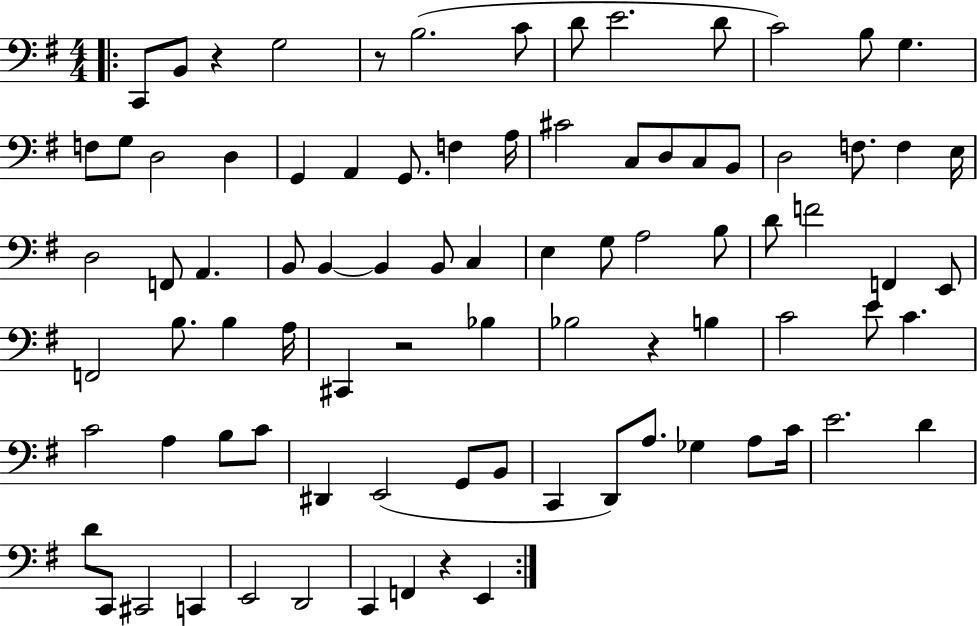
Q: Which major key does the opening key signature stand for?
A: G major